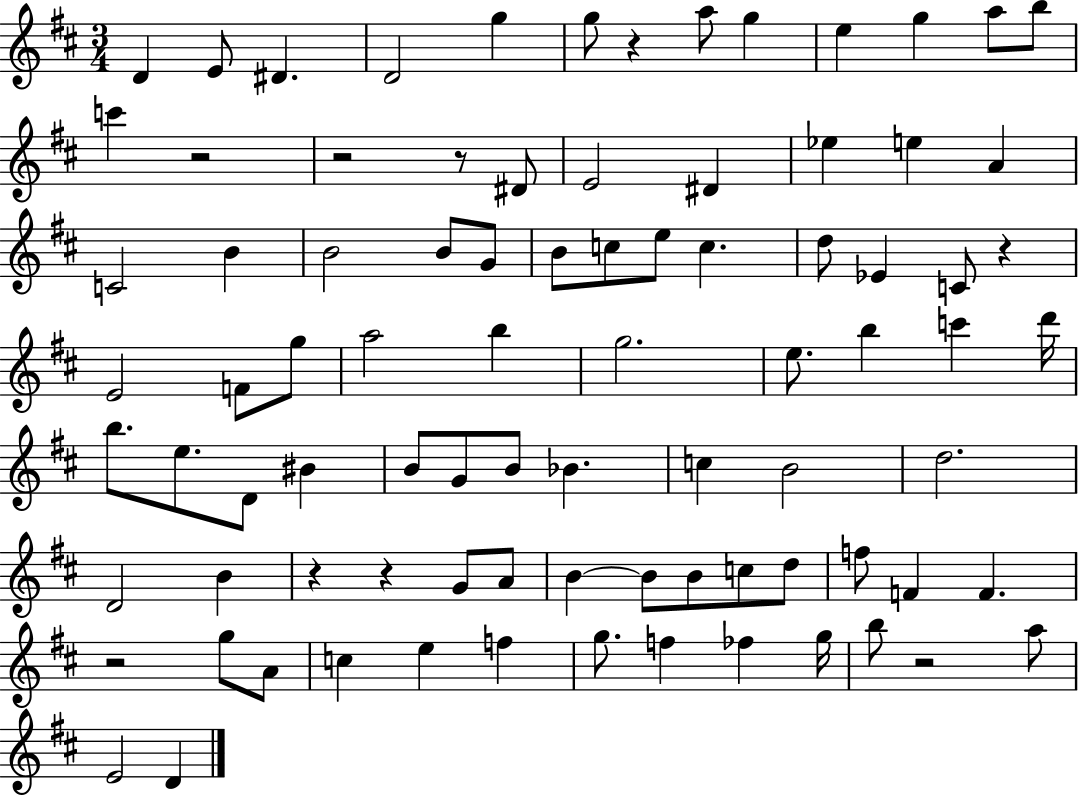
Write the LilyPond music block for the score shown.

{
  \clef treble
  \numericTimeSignature
  \time 3/4
  \key d \major
  d'4 e'8 dis'4. | d'2 g''4 | g''8 r4 a''8 g''4 | e''4 g''4 a''8 b''8 | \break c'''4 r2 | r2 r8 dis'8 | e'2 dis'4 | ees''4 e''4 a'4 | \break c'2 b'4 | b'2 b'8 g'8 | b'8 c''8 e''8 c''4. | d''8 ees'4 c'8 r4 | \break e'2 f'8 g''8 | a''2 b''4 | g''2. | e''8. b''4 c'''4 d'''16 | \break b''8. e''8. d'8 bis'4 | b'8 g'8 b'8 bes'4. | c''4 b'2 | d''2. | \break d'2 b'4 | r4 r4 g'8 a'8 | b'4~ b'8 b'8 c''8 d''8 | f''8 f'4 f'4. | \break r2 g''8 a'8 | c''4 e''4 f''4 | g''8. f''4 fes''4 g''16 | b''8 r2 a''8 | \break e'2 d'4 | \bar "|."
}